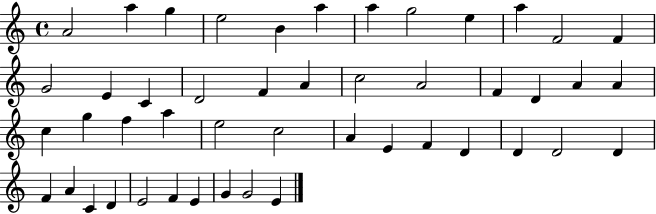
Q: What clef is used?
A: treble